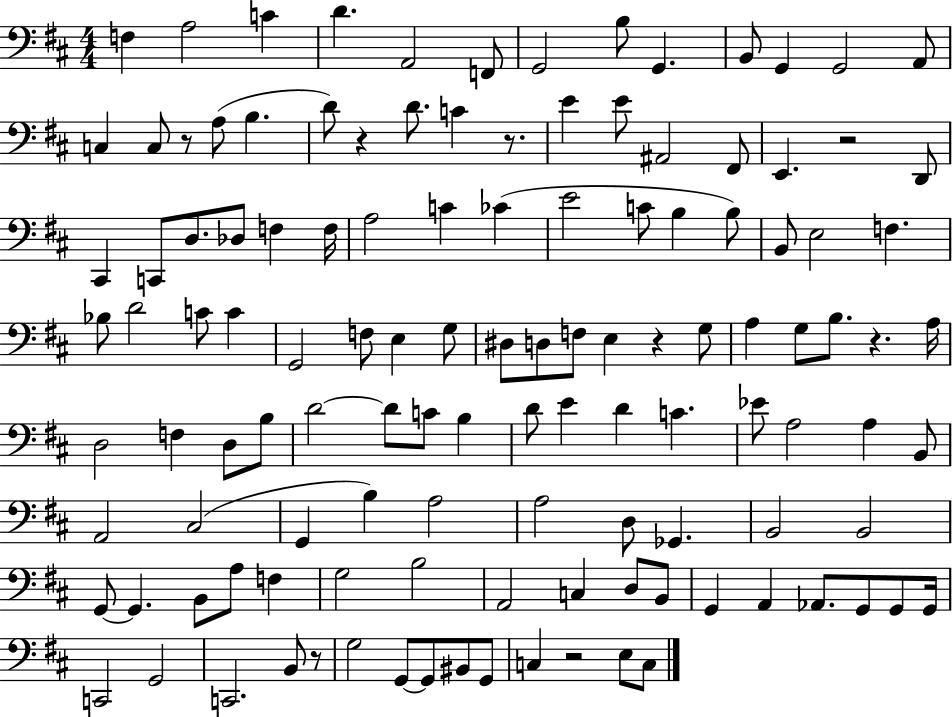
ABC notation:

X:1
T:
M:4/4
L:1/8
K:D clef=bass
=F,2 A,4 =C2 | D3 A,,4 =F,, | G,,4 B, G,,3 | B,, G,,2 G,,4 A,, |
=C,2 =C, z (A, B,3 | D) z2 D3/2 =C2 z3/2 | E2 E ^A,,4 F,, | E,,3 z4 D,, |
C,,2 =C,, D,3/2 _D, =F,2 =F,/2 | A,4 =C2 (_C2 | E4 =C B,2 B,) | B,, E,4 =F,3 |
_B, D4 =C =C2 | G,,4 =F, E,2 G, | ^D, =D, =F, E,2 z2 G, | A,2 G, B,3/2 z3 A,/2 |
D,4 =F,2 D, B, | D4- D =C B,2 | D E2 D2 =C3 | _E A,4 A,2 B,, |
A,,4 (C,4 | G,,2 B,2) A,4 | A,4 D, _G,,3 | B,,4 B,,4 |
G,,- G,,3 B,, A, =F,2 | G,4 B,4 | A,,4 =C,2 D, B,, | G,,2 A,,2 _A,,3/2 G,, G,, G,,/2 |
=C,,4 G,,4 | =C,,6 B,, z | G,4 G,,- G,, ^B,, G,, | =C,2 z4 E, =C, |]